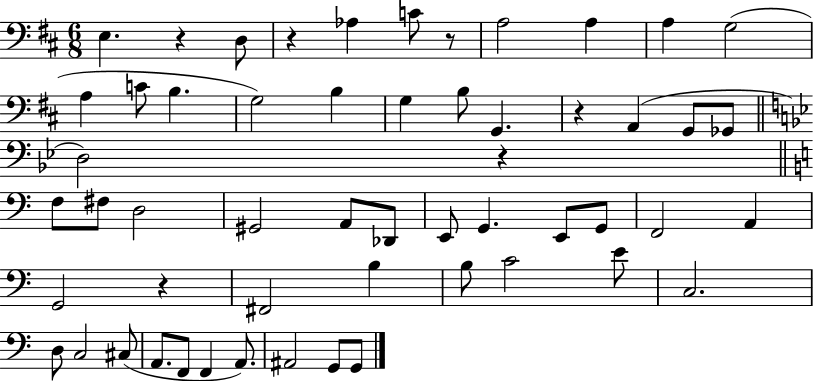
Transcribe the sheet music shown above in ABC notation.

X:1
T:
M:6/8
L:1/8
K:D clef=bass
E,3 z2 D, | z2 _A,2 =C z | A,4 A,2 | A,2 (G,4 |
A,2 =C B,3 | G,4) B,2 | G,2 B, G,,3 | z2 (A,,2 G,, _G,, ||
K:Bb clef=bass
D,4) z2 ||
K:C clef=bass
F, ^F, D,4 | ^G,,4 A,, _D,, | E,, G,,3 E,, G,, | F,,4 A,,2 |
G,,4 z2 | ^F,,4 B,2 | B, C4 E | C,6 |
D, C,4 (^C, | A,,3/2 F,, F,,2 A,,3/2) | ^A,,4 G,, G,, |]